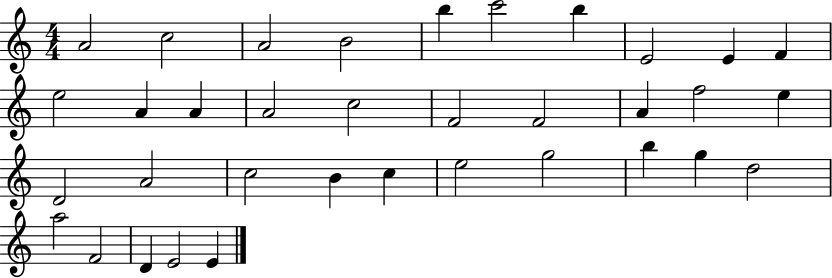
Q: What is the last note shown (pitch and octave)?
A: E4